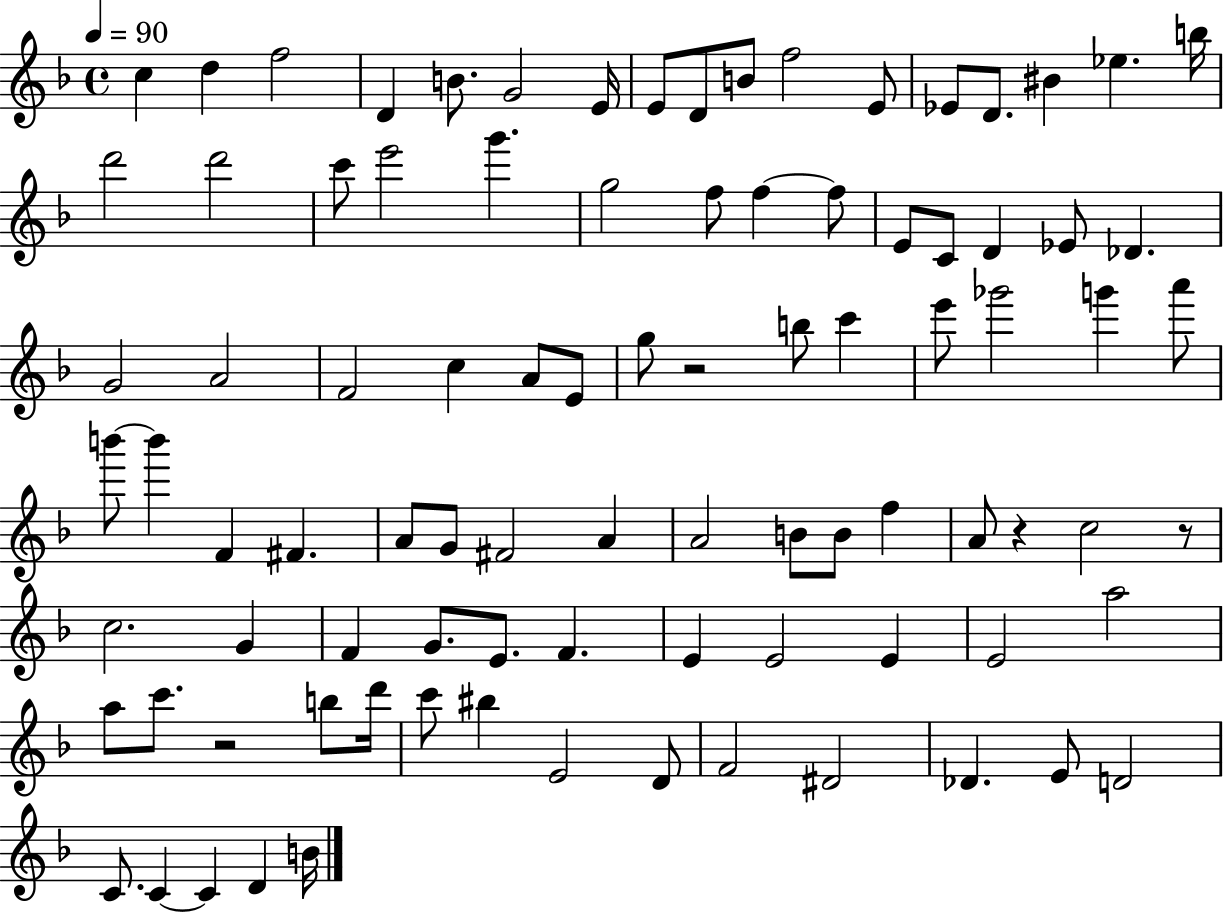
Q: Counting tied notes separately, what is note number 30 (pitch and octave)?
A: Eb4